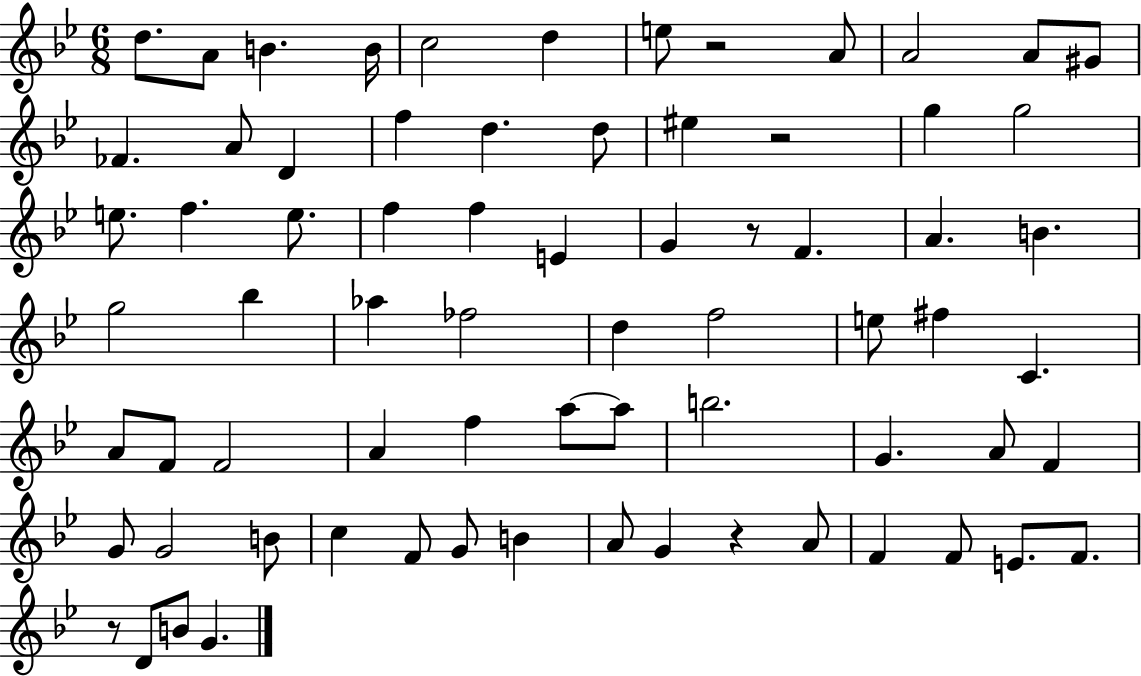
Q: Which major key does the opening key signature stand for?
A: Bb major